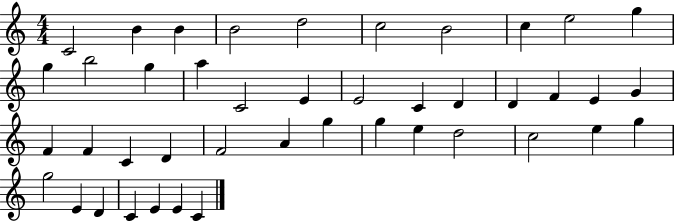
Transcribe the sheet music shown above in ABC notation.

X:1
T:
M:4/4
L:1/8
K:C
C4 B2 B2 | B4 d4 | c4 B4 | c2 e4 g2 |
g2 b4 g2 | a2 C4 E2 | E4 C2 D2 | D2 F2 E2 G2 |
F2 F2 C2 D2 | F4 A2 g2 | g2 e2 d4 | c4 e2 g2 |
g4 E2 D2 | C2 E2 E2 C2 |]